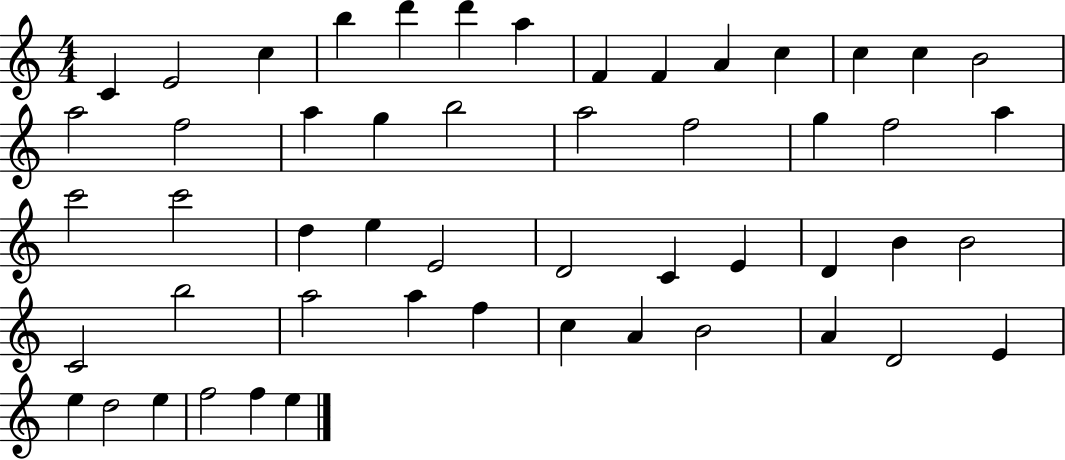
{
  \clef treble
  \numericTimeSignature
  \time 4/4
  \key c \major
  c'4 e'2 c''4 | b''4 d'''4 d'''4 a''4 | f'4 f'4 a'4 c''4 | c''4 c''4 b'2 | \break a''2 f''2 | a''4 g''4 b''2 | a''2 f''2 | g''4 f''2 a''4 | \break c'''2 c'''2 | d''4 e''4 e'2 | d'2 c'4 e'4 | d'4 b'4 b'2 | \break c'2 b''2 | a''2 a''4 f''4 | c''4 a'4 b'2 | a'4 d'2 e'4 | \break e''4 d''2 e''4 | f''2 f''4 e''4 | \bar "|."
}